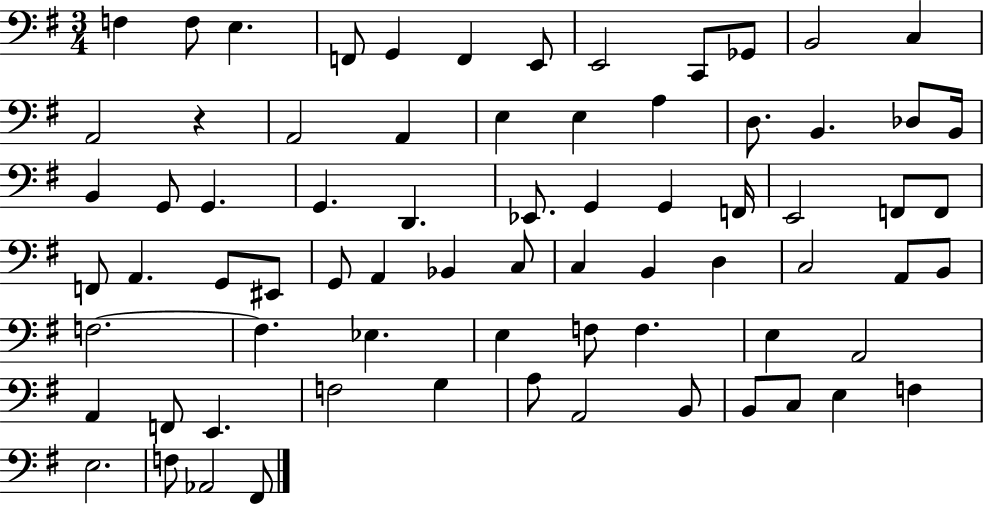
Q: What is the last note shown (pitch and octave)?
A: F#2